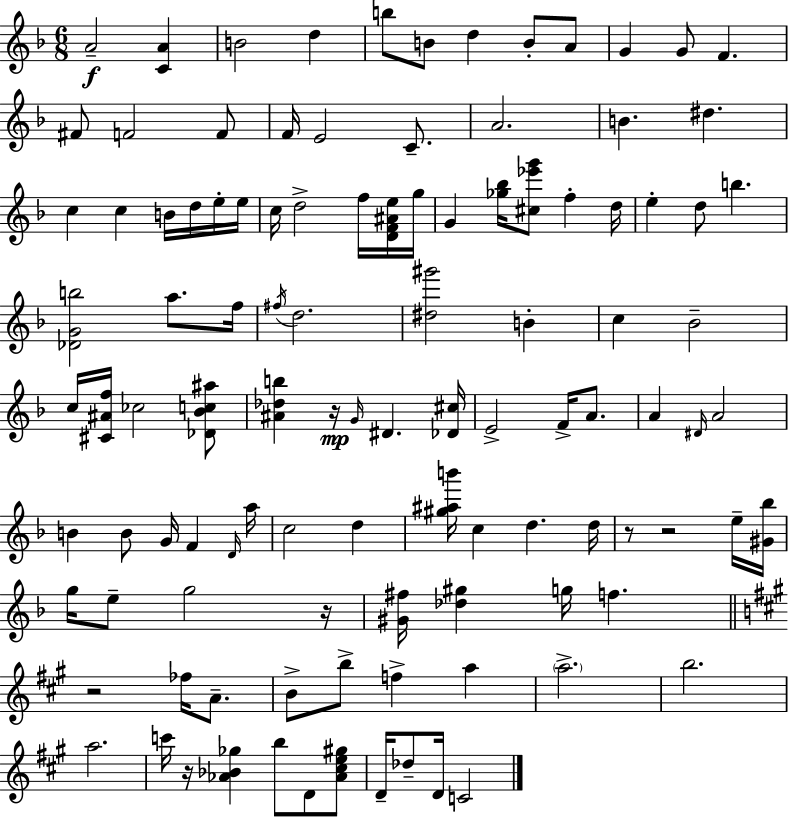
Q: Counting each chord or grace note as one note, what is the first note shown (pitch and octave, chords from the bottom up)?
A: A4